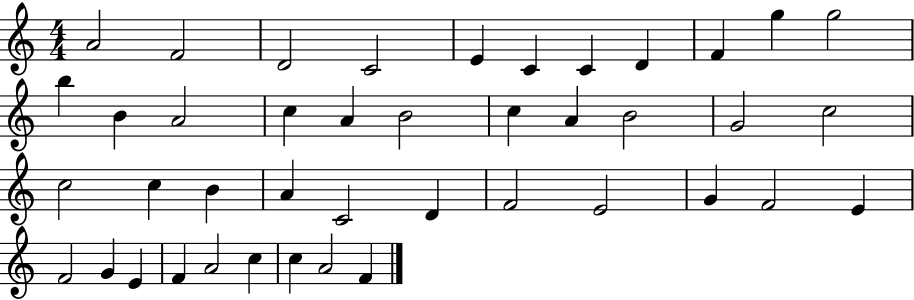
{
  \clef treble
  \numericTimeSignature
  \time 4/4
  \key c \major
  a'2 f'2 | d'2 c'2 | e'4 c'4 c'4 d'4 | f'4 g''4 g''2 | \break b''4 b'4 a'2 | c''4 a'4 b'2 | c''4 a'4 b'2 | g'2 c''2 | \break c''2 c''4 b'4 | a'4 c'2 d'4 | f'2 e'2 | g'4 f'2 e'4 | \break f'2 g'4 e'4 | f'4 a'2 c''4 | c''4 a'2 f'4 | \bar "|."
}